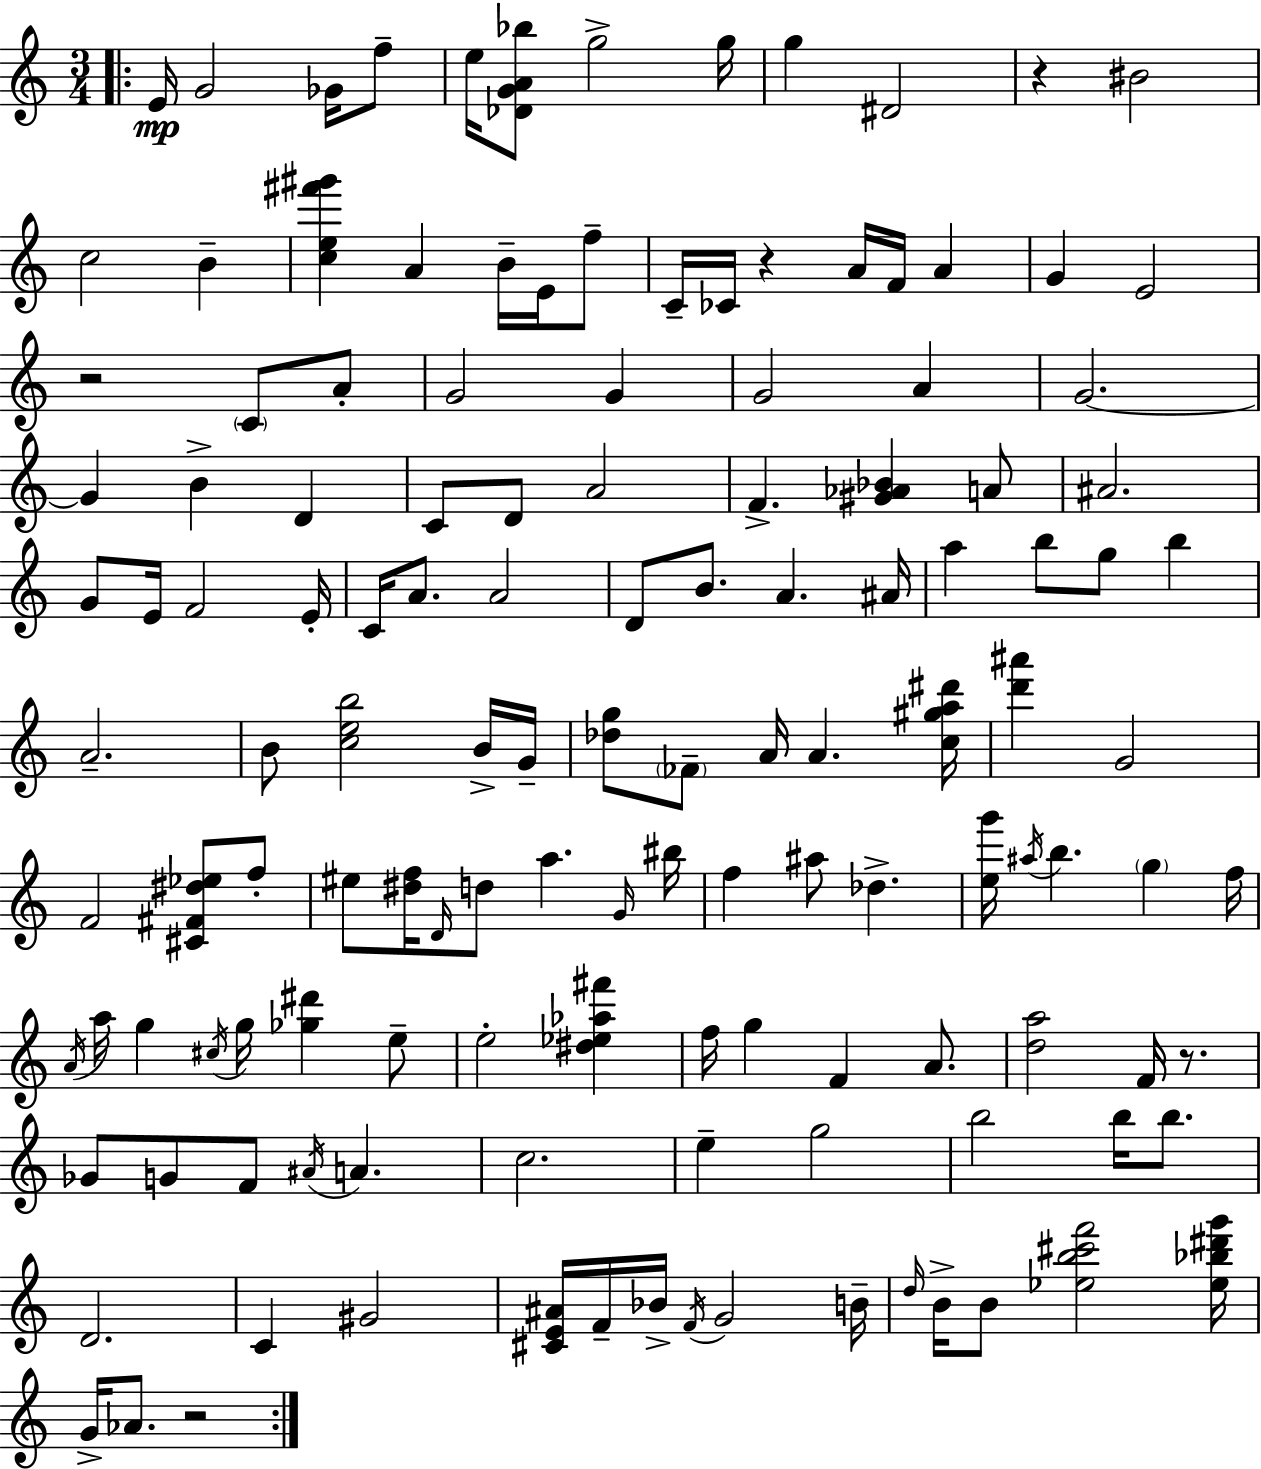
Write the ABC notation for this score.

X:1
T:
M:3/4
L:1/8
K:Am
|: !mp!E/2 G4 _G/2 !tenuto!f | e/2 [_DGA_b] !accent!g4 g/2 | g2 ^D4 | z2 ^B4 |
c4 !tenuto!B2 | [ce^f'^g']2 A2 !tenuto!B/2 E/2 !tenuto!=f | !tenuto!C/2 _C/2 z2 A/2 F/2 A2 | G2 E4 |
z4 C .A | G4 G2 | G4 A2 | G6- |
G2 !accent!B2 D2 | C D A4 | !accent!F3 [^G_A_B]2 =A | ^A6 |
G E/2 F4 .E/2 | C/2 A3/2 A4 | D B3/2 A3 ^A/2 | a2 b g b2 |
!tenuto!A6 | B [ceb]4 !accent!B/2 !tenuto!G/2 | [_dg] !tenuto!_F A/2 A3 [c^ga^d']/2 | [d'^a']2 G4 |
F4 [^C^F^d_e] .=f | ^e [^df]/2 {=D/2} =d a3 {G/2} ^b/2 | f2 ^a !accent!_d3 | [eg']/2 {/^a/2} b3 g2 f/2 |
{/A/2} a/2 g2 {/^c/2} g/2 [_g^d']2 !tenuto!e | .e4 [^d_e_a^f']2 | f/2 g2 F2 A3/2 | [da]4 F/2 z3/2 |
_G =G F {/^A/2} =A3 | c6 | !tenuto!e2 g4 | b4 b/2 b3/2 |
D6 | C2 ^G4 | [^CE^A]/2 !tenuto!F/2 !accent!_B/2 {/F/2} G4 !tenuto!=B/2 | {d/2} !accent!B/2 B [_eb^c'f']4 [_e_b^d'g']/2 |
!accent!G/2 _A3/2 z4 :|